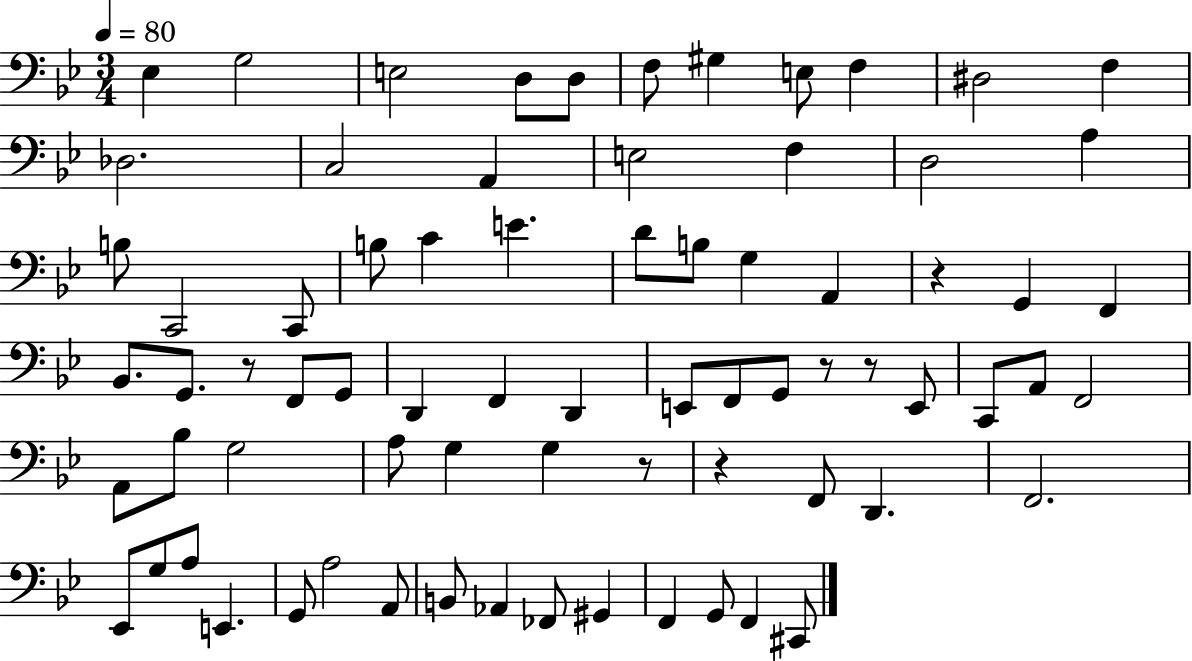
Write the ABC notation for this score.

X:1
T:
M:3/4
L:1/8
Q:1/4=80
K:Bb clef=bass
E,2 G,4 | =E,4 D, D, | F, ^G,2 =E, F,2 | ^D,4 F,2 |
_D,6 | C,4 A,,2 | =E,4 F,2 | D,4 A,2 |
=B, C,,4 C,, | =B, C2 =E3 | D =B, G,2 A,,2 | z2 G,,2 F,,2 |
B,,3/2 G,,3/2 z F,, G,, | D,,2 F,,2 D,,2 | =E,, F,, G,, z z =E,, | C,, A,, F,,4 |
A,, B, G,4 | A, G,2 G,2 z | z2 F,, D,,3 | F,,6 |
E,, G, A, =E,,3 | G,, A,4 A,, | =B,, _A,,2 _F,, ^G,,2 | F,,2 G,, F,,2 ^C,, |]